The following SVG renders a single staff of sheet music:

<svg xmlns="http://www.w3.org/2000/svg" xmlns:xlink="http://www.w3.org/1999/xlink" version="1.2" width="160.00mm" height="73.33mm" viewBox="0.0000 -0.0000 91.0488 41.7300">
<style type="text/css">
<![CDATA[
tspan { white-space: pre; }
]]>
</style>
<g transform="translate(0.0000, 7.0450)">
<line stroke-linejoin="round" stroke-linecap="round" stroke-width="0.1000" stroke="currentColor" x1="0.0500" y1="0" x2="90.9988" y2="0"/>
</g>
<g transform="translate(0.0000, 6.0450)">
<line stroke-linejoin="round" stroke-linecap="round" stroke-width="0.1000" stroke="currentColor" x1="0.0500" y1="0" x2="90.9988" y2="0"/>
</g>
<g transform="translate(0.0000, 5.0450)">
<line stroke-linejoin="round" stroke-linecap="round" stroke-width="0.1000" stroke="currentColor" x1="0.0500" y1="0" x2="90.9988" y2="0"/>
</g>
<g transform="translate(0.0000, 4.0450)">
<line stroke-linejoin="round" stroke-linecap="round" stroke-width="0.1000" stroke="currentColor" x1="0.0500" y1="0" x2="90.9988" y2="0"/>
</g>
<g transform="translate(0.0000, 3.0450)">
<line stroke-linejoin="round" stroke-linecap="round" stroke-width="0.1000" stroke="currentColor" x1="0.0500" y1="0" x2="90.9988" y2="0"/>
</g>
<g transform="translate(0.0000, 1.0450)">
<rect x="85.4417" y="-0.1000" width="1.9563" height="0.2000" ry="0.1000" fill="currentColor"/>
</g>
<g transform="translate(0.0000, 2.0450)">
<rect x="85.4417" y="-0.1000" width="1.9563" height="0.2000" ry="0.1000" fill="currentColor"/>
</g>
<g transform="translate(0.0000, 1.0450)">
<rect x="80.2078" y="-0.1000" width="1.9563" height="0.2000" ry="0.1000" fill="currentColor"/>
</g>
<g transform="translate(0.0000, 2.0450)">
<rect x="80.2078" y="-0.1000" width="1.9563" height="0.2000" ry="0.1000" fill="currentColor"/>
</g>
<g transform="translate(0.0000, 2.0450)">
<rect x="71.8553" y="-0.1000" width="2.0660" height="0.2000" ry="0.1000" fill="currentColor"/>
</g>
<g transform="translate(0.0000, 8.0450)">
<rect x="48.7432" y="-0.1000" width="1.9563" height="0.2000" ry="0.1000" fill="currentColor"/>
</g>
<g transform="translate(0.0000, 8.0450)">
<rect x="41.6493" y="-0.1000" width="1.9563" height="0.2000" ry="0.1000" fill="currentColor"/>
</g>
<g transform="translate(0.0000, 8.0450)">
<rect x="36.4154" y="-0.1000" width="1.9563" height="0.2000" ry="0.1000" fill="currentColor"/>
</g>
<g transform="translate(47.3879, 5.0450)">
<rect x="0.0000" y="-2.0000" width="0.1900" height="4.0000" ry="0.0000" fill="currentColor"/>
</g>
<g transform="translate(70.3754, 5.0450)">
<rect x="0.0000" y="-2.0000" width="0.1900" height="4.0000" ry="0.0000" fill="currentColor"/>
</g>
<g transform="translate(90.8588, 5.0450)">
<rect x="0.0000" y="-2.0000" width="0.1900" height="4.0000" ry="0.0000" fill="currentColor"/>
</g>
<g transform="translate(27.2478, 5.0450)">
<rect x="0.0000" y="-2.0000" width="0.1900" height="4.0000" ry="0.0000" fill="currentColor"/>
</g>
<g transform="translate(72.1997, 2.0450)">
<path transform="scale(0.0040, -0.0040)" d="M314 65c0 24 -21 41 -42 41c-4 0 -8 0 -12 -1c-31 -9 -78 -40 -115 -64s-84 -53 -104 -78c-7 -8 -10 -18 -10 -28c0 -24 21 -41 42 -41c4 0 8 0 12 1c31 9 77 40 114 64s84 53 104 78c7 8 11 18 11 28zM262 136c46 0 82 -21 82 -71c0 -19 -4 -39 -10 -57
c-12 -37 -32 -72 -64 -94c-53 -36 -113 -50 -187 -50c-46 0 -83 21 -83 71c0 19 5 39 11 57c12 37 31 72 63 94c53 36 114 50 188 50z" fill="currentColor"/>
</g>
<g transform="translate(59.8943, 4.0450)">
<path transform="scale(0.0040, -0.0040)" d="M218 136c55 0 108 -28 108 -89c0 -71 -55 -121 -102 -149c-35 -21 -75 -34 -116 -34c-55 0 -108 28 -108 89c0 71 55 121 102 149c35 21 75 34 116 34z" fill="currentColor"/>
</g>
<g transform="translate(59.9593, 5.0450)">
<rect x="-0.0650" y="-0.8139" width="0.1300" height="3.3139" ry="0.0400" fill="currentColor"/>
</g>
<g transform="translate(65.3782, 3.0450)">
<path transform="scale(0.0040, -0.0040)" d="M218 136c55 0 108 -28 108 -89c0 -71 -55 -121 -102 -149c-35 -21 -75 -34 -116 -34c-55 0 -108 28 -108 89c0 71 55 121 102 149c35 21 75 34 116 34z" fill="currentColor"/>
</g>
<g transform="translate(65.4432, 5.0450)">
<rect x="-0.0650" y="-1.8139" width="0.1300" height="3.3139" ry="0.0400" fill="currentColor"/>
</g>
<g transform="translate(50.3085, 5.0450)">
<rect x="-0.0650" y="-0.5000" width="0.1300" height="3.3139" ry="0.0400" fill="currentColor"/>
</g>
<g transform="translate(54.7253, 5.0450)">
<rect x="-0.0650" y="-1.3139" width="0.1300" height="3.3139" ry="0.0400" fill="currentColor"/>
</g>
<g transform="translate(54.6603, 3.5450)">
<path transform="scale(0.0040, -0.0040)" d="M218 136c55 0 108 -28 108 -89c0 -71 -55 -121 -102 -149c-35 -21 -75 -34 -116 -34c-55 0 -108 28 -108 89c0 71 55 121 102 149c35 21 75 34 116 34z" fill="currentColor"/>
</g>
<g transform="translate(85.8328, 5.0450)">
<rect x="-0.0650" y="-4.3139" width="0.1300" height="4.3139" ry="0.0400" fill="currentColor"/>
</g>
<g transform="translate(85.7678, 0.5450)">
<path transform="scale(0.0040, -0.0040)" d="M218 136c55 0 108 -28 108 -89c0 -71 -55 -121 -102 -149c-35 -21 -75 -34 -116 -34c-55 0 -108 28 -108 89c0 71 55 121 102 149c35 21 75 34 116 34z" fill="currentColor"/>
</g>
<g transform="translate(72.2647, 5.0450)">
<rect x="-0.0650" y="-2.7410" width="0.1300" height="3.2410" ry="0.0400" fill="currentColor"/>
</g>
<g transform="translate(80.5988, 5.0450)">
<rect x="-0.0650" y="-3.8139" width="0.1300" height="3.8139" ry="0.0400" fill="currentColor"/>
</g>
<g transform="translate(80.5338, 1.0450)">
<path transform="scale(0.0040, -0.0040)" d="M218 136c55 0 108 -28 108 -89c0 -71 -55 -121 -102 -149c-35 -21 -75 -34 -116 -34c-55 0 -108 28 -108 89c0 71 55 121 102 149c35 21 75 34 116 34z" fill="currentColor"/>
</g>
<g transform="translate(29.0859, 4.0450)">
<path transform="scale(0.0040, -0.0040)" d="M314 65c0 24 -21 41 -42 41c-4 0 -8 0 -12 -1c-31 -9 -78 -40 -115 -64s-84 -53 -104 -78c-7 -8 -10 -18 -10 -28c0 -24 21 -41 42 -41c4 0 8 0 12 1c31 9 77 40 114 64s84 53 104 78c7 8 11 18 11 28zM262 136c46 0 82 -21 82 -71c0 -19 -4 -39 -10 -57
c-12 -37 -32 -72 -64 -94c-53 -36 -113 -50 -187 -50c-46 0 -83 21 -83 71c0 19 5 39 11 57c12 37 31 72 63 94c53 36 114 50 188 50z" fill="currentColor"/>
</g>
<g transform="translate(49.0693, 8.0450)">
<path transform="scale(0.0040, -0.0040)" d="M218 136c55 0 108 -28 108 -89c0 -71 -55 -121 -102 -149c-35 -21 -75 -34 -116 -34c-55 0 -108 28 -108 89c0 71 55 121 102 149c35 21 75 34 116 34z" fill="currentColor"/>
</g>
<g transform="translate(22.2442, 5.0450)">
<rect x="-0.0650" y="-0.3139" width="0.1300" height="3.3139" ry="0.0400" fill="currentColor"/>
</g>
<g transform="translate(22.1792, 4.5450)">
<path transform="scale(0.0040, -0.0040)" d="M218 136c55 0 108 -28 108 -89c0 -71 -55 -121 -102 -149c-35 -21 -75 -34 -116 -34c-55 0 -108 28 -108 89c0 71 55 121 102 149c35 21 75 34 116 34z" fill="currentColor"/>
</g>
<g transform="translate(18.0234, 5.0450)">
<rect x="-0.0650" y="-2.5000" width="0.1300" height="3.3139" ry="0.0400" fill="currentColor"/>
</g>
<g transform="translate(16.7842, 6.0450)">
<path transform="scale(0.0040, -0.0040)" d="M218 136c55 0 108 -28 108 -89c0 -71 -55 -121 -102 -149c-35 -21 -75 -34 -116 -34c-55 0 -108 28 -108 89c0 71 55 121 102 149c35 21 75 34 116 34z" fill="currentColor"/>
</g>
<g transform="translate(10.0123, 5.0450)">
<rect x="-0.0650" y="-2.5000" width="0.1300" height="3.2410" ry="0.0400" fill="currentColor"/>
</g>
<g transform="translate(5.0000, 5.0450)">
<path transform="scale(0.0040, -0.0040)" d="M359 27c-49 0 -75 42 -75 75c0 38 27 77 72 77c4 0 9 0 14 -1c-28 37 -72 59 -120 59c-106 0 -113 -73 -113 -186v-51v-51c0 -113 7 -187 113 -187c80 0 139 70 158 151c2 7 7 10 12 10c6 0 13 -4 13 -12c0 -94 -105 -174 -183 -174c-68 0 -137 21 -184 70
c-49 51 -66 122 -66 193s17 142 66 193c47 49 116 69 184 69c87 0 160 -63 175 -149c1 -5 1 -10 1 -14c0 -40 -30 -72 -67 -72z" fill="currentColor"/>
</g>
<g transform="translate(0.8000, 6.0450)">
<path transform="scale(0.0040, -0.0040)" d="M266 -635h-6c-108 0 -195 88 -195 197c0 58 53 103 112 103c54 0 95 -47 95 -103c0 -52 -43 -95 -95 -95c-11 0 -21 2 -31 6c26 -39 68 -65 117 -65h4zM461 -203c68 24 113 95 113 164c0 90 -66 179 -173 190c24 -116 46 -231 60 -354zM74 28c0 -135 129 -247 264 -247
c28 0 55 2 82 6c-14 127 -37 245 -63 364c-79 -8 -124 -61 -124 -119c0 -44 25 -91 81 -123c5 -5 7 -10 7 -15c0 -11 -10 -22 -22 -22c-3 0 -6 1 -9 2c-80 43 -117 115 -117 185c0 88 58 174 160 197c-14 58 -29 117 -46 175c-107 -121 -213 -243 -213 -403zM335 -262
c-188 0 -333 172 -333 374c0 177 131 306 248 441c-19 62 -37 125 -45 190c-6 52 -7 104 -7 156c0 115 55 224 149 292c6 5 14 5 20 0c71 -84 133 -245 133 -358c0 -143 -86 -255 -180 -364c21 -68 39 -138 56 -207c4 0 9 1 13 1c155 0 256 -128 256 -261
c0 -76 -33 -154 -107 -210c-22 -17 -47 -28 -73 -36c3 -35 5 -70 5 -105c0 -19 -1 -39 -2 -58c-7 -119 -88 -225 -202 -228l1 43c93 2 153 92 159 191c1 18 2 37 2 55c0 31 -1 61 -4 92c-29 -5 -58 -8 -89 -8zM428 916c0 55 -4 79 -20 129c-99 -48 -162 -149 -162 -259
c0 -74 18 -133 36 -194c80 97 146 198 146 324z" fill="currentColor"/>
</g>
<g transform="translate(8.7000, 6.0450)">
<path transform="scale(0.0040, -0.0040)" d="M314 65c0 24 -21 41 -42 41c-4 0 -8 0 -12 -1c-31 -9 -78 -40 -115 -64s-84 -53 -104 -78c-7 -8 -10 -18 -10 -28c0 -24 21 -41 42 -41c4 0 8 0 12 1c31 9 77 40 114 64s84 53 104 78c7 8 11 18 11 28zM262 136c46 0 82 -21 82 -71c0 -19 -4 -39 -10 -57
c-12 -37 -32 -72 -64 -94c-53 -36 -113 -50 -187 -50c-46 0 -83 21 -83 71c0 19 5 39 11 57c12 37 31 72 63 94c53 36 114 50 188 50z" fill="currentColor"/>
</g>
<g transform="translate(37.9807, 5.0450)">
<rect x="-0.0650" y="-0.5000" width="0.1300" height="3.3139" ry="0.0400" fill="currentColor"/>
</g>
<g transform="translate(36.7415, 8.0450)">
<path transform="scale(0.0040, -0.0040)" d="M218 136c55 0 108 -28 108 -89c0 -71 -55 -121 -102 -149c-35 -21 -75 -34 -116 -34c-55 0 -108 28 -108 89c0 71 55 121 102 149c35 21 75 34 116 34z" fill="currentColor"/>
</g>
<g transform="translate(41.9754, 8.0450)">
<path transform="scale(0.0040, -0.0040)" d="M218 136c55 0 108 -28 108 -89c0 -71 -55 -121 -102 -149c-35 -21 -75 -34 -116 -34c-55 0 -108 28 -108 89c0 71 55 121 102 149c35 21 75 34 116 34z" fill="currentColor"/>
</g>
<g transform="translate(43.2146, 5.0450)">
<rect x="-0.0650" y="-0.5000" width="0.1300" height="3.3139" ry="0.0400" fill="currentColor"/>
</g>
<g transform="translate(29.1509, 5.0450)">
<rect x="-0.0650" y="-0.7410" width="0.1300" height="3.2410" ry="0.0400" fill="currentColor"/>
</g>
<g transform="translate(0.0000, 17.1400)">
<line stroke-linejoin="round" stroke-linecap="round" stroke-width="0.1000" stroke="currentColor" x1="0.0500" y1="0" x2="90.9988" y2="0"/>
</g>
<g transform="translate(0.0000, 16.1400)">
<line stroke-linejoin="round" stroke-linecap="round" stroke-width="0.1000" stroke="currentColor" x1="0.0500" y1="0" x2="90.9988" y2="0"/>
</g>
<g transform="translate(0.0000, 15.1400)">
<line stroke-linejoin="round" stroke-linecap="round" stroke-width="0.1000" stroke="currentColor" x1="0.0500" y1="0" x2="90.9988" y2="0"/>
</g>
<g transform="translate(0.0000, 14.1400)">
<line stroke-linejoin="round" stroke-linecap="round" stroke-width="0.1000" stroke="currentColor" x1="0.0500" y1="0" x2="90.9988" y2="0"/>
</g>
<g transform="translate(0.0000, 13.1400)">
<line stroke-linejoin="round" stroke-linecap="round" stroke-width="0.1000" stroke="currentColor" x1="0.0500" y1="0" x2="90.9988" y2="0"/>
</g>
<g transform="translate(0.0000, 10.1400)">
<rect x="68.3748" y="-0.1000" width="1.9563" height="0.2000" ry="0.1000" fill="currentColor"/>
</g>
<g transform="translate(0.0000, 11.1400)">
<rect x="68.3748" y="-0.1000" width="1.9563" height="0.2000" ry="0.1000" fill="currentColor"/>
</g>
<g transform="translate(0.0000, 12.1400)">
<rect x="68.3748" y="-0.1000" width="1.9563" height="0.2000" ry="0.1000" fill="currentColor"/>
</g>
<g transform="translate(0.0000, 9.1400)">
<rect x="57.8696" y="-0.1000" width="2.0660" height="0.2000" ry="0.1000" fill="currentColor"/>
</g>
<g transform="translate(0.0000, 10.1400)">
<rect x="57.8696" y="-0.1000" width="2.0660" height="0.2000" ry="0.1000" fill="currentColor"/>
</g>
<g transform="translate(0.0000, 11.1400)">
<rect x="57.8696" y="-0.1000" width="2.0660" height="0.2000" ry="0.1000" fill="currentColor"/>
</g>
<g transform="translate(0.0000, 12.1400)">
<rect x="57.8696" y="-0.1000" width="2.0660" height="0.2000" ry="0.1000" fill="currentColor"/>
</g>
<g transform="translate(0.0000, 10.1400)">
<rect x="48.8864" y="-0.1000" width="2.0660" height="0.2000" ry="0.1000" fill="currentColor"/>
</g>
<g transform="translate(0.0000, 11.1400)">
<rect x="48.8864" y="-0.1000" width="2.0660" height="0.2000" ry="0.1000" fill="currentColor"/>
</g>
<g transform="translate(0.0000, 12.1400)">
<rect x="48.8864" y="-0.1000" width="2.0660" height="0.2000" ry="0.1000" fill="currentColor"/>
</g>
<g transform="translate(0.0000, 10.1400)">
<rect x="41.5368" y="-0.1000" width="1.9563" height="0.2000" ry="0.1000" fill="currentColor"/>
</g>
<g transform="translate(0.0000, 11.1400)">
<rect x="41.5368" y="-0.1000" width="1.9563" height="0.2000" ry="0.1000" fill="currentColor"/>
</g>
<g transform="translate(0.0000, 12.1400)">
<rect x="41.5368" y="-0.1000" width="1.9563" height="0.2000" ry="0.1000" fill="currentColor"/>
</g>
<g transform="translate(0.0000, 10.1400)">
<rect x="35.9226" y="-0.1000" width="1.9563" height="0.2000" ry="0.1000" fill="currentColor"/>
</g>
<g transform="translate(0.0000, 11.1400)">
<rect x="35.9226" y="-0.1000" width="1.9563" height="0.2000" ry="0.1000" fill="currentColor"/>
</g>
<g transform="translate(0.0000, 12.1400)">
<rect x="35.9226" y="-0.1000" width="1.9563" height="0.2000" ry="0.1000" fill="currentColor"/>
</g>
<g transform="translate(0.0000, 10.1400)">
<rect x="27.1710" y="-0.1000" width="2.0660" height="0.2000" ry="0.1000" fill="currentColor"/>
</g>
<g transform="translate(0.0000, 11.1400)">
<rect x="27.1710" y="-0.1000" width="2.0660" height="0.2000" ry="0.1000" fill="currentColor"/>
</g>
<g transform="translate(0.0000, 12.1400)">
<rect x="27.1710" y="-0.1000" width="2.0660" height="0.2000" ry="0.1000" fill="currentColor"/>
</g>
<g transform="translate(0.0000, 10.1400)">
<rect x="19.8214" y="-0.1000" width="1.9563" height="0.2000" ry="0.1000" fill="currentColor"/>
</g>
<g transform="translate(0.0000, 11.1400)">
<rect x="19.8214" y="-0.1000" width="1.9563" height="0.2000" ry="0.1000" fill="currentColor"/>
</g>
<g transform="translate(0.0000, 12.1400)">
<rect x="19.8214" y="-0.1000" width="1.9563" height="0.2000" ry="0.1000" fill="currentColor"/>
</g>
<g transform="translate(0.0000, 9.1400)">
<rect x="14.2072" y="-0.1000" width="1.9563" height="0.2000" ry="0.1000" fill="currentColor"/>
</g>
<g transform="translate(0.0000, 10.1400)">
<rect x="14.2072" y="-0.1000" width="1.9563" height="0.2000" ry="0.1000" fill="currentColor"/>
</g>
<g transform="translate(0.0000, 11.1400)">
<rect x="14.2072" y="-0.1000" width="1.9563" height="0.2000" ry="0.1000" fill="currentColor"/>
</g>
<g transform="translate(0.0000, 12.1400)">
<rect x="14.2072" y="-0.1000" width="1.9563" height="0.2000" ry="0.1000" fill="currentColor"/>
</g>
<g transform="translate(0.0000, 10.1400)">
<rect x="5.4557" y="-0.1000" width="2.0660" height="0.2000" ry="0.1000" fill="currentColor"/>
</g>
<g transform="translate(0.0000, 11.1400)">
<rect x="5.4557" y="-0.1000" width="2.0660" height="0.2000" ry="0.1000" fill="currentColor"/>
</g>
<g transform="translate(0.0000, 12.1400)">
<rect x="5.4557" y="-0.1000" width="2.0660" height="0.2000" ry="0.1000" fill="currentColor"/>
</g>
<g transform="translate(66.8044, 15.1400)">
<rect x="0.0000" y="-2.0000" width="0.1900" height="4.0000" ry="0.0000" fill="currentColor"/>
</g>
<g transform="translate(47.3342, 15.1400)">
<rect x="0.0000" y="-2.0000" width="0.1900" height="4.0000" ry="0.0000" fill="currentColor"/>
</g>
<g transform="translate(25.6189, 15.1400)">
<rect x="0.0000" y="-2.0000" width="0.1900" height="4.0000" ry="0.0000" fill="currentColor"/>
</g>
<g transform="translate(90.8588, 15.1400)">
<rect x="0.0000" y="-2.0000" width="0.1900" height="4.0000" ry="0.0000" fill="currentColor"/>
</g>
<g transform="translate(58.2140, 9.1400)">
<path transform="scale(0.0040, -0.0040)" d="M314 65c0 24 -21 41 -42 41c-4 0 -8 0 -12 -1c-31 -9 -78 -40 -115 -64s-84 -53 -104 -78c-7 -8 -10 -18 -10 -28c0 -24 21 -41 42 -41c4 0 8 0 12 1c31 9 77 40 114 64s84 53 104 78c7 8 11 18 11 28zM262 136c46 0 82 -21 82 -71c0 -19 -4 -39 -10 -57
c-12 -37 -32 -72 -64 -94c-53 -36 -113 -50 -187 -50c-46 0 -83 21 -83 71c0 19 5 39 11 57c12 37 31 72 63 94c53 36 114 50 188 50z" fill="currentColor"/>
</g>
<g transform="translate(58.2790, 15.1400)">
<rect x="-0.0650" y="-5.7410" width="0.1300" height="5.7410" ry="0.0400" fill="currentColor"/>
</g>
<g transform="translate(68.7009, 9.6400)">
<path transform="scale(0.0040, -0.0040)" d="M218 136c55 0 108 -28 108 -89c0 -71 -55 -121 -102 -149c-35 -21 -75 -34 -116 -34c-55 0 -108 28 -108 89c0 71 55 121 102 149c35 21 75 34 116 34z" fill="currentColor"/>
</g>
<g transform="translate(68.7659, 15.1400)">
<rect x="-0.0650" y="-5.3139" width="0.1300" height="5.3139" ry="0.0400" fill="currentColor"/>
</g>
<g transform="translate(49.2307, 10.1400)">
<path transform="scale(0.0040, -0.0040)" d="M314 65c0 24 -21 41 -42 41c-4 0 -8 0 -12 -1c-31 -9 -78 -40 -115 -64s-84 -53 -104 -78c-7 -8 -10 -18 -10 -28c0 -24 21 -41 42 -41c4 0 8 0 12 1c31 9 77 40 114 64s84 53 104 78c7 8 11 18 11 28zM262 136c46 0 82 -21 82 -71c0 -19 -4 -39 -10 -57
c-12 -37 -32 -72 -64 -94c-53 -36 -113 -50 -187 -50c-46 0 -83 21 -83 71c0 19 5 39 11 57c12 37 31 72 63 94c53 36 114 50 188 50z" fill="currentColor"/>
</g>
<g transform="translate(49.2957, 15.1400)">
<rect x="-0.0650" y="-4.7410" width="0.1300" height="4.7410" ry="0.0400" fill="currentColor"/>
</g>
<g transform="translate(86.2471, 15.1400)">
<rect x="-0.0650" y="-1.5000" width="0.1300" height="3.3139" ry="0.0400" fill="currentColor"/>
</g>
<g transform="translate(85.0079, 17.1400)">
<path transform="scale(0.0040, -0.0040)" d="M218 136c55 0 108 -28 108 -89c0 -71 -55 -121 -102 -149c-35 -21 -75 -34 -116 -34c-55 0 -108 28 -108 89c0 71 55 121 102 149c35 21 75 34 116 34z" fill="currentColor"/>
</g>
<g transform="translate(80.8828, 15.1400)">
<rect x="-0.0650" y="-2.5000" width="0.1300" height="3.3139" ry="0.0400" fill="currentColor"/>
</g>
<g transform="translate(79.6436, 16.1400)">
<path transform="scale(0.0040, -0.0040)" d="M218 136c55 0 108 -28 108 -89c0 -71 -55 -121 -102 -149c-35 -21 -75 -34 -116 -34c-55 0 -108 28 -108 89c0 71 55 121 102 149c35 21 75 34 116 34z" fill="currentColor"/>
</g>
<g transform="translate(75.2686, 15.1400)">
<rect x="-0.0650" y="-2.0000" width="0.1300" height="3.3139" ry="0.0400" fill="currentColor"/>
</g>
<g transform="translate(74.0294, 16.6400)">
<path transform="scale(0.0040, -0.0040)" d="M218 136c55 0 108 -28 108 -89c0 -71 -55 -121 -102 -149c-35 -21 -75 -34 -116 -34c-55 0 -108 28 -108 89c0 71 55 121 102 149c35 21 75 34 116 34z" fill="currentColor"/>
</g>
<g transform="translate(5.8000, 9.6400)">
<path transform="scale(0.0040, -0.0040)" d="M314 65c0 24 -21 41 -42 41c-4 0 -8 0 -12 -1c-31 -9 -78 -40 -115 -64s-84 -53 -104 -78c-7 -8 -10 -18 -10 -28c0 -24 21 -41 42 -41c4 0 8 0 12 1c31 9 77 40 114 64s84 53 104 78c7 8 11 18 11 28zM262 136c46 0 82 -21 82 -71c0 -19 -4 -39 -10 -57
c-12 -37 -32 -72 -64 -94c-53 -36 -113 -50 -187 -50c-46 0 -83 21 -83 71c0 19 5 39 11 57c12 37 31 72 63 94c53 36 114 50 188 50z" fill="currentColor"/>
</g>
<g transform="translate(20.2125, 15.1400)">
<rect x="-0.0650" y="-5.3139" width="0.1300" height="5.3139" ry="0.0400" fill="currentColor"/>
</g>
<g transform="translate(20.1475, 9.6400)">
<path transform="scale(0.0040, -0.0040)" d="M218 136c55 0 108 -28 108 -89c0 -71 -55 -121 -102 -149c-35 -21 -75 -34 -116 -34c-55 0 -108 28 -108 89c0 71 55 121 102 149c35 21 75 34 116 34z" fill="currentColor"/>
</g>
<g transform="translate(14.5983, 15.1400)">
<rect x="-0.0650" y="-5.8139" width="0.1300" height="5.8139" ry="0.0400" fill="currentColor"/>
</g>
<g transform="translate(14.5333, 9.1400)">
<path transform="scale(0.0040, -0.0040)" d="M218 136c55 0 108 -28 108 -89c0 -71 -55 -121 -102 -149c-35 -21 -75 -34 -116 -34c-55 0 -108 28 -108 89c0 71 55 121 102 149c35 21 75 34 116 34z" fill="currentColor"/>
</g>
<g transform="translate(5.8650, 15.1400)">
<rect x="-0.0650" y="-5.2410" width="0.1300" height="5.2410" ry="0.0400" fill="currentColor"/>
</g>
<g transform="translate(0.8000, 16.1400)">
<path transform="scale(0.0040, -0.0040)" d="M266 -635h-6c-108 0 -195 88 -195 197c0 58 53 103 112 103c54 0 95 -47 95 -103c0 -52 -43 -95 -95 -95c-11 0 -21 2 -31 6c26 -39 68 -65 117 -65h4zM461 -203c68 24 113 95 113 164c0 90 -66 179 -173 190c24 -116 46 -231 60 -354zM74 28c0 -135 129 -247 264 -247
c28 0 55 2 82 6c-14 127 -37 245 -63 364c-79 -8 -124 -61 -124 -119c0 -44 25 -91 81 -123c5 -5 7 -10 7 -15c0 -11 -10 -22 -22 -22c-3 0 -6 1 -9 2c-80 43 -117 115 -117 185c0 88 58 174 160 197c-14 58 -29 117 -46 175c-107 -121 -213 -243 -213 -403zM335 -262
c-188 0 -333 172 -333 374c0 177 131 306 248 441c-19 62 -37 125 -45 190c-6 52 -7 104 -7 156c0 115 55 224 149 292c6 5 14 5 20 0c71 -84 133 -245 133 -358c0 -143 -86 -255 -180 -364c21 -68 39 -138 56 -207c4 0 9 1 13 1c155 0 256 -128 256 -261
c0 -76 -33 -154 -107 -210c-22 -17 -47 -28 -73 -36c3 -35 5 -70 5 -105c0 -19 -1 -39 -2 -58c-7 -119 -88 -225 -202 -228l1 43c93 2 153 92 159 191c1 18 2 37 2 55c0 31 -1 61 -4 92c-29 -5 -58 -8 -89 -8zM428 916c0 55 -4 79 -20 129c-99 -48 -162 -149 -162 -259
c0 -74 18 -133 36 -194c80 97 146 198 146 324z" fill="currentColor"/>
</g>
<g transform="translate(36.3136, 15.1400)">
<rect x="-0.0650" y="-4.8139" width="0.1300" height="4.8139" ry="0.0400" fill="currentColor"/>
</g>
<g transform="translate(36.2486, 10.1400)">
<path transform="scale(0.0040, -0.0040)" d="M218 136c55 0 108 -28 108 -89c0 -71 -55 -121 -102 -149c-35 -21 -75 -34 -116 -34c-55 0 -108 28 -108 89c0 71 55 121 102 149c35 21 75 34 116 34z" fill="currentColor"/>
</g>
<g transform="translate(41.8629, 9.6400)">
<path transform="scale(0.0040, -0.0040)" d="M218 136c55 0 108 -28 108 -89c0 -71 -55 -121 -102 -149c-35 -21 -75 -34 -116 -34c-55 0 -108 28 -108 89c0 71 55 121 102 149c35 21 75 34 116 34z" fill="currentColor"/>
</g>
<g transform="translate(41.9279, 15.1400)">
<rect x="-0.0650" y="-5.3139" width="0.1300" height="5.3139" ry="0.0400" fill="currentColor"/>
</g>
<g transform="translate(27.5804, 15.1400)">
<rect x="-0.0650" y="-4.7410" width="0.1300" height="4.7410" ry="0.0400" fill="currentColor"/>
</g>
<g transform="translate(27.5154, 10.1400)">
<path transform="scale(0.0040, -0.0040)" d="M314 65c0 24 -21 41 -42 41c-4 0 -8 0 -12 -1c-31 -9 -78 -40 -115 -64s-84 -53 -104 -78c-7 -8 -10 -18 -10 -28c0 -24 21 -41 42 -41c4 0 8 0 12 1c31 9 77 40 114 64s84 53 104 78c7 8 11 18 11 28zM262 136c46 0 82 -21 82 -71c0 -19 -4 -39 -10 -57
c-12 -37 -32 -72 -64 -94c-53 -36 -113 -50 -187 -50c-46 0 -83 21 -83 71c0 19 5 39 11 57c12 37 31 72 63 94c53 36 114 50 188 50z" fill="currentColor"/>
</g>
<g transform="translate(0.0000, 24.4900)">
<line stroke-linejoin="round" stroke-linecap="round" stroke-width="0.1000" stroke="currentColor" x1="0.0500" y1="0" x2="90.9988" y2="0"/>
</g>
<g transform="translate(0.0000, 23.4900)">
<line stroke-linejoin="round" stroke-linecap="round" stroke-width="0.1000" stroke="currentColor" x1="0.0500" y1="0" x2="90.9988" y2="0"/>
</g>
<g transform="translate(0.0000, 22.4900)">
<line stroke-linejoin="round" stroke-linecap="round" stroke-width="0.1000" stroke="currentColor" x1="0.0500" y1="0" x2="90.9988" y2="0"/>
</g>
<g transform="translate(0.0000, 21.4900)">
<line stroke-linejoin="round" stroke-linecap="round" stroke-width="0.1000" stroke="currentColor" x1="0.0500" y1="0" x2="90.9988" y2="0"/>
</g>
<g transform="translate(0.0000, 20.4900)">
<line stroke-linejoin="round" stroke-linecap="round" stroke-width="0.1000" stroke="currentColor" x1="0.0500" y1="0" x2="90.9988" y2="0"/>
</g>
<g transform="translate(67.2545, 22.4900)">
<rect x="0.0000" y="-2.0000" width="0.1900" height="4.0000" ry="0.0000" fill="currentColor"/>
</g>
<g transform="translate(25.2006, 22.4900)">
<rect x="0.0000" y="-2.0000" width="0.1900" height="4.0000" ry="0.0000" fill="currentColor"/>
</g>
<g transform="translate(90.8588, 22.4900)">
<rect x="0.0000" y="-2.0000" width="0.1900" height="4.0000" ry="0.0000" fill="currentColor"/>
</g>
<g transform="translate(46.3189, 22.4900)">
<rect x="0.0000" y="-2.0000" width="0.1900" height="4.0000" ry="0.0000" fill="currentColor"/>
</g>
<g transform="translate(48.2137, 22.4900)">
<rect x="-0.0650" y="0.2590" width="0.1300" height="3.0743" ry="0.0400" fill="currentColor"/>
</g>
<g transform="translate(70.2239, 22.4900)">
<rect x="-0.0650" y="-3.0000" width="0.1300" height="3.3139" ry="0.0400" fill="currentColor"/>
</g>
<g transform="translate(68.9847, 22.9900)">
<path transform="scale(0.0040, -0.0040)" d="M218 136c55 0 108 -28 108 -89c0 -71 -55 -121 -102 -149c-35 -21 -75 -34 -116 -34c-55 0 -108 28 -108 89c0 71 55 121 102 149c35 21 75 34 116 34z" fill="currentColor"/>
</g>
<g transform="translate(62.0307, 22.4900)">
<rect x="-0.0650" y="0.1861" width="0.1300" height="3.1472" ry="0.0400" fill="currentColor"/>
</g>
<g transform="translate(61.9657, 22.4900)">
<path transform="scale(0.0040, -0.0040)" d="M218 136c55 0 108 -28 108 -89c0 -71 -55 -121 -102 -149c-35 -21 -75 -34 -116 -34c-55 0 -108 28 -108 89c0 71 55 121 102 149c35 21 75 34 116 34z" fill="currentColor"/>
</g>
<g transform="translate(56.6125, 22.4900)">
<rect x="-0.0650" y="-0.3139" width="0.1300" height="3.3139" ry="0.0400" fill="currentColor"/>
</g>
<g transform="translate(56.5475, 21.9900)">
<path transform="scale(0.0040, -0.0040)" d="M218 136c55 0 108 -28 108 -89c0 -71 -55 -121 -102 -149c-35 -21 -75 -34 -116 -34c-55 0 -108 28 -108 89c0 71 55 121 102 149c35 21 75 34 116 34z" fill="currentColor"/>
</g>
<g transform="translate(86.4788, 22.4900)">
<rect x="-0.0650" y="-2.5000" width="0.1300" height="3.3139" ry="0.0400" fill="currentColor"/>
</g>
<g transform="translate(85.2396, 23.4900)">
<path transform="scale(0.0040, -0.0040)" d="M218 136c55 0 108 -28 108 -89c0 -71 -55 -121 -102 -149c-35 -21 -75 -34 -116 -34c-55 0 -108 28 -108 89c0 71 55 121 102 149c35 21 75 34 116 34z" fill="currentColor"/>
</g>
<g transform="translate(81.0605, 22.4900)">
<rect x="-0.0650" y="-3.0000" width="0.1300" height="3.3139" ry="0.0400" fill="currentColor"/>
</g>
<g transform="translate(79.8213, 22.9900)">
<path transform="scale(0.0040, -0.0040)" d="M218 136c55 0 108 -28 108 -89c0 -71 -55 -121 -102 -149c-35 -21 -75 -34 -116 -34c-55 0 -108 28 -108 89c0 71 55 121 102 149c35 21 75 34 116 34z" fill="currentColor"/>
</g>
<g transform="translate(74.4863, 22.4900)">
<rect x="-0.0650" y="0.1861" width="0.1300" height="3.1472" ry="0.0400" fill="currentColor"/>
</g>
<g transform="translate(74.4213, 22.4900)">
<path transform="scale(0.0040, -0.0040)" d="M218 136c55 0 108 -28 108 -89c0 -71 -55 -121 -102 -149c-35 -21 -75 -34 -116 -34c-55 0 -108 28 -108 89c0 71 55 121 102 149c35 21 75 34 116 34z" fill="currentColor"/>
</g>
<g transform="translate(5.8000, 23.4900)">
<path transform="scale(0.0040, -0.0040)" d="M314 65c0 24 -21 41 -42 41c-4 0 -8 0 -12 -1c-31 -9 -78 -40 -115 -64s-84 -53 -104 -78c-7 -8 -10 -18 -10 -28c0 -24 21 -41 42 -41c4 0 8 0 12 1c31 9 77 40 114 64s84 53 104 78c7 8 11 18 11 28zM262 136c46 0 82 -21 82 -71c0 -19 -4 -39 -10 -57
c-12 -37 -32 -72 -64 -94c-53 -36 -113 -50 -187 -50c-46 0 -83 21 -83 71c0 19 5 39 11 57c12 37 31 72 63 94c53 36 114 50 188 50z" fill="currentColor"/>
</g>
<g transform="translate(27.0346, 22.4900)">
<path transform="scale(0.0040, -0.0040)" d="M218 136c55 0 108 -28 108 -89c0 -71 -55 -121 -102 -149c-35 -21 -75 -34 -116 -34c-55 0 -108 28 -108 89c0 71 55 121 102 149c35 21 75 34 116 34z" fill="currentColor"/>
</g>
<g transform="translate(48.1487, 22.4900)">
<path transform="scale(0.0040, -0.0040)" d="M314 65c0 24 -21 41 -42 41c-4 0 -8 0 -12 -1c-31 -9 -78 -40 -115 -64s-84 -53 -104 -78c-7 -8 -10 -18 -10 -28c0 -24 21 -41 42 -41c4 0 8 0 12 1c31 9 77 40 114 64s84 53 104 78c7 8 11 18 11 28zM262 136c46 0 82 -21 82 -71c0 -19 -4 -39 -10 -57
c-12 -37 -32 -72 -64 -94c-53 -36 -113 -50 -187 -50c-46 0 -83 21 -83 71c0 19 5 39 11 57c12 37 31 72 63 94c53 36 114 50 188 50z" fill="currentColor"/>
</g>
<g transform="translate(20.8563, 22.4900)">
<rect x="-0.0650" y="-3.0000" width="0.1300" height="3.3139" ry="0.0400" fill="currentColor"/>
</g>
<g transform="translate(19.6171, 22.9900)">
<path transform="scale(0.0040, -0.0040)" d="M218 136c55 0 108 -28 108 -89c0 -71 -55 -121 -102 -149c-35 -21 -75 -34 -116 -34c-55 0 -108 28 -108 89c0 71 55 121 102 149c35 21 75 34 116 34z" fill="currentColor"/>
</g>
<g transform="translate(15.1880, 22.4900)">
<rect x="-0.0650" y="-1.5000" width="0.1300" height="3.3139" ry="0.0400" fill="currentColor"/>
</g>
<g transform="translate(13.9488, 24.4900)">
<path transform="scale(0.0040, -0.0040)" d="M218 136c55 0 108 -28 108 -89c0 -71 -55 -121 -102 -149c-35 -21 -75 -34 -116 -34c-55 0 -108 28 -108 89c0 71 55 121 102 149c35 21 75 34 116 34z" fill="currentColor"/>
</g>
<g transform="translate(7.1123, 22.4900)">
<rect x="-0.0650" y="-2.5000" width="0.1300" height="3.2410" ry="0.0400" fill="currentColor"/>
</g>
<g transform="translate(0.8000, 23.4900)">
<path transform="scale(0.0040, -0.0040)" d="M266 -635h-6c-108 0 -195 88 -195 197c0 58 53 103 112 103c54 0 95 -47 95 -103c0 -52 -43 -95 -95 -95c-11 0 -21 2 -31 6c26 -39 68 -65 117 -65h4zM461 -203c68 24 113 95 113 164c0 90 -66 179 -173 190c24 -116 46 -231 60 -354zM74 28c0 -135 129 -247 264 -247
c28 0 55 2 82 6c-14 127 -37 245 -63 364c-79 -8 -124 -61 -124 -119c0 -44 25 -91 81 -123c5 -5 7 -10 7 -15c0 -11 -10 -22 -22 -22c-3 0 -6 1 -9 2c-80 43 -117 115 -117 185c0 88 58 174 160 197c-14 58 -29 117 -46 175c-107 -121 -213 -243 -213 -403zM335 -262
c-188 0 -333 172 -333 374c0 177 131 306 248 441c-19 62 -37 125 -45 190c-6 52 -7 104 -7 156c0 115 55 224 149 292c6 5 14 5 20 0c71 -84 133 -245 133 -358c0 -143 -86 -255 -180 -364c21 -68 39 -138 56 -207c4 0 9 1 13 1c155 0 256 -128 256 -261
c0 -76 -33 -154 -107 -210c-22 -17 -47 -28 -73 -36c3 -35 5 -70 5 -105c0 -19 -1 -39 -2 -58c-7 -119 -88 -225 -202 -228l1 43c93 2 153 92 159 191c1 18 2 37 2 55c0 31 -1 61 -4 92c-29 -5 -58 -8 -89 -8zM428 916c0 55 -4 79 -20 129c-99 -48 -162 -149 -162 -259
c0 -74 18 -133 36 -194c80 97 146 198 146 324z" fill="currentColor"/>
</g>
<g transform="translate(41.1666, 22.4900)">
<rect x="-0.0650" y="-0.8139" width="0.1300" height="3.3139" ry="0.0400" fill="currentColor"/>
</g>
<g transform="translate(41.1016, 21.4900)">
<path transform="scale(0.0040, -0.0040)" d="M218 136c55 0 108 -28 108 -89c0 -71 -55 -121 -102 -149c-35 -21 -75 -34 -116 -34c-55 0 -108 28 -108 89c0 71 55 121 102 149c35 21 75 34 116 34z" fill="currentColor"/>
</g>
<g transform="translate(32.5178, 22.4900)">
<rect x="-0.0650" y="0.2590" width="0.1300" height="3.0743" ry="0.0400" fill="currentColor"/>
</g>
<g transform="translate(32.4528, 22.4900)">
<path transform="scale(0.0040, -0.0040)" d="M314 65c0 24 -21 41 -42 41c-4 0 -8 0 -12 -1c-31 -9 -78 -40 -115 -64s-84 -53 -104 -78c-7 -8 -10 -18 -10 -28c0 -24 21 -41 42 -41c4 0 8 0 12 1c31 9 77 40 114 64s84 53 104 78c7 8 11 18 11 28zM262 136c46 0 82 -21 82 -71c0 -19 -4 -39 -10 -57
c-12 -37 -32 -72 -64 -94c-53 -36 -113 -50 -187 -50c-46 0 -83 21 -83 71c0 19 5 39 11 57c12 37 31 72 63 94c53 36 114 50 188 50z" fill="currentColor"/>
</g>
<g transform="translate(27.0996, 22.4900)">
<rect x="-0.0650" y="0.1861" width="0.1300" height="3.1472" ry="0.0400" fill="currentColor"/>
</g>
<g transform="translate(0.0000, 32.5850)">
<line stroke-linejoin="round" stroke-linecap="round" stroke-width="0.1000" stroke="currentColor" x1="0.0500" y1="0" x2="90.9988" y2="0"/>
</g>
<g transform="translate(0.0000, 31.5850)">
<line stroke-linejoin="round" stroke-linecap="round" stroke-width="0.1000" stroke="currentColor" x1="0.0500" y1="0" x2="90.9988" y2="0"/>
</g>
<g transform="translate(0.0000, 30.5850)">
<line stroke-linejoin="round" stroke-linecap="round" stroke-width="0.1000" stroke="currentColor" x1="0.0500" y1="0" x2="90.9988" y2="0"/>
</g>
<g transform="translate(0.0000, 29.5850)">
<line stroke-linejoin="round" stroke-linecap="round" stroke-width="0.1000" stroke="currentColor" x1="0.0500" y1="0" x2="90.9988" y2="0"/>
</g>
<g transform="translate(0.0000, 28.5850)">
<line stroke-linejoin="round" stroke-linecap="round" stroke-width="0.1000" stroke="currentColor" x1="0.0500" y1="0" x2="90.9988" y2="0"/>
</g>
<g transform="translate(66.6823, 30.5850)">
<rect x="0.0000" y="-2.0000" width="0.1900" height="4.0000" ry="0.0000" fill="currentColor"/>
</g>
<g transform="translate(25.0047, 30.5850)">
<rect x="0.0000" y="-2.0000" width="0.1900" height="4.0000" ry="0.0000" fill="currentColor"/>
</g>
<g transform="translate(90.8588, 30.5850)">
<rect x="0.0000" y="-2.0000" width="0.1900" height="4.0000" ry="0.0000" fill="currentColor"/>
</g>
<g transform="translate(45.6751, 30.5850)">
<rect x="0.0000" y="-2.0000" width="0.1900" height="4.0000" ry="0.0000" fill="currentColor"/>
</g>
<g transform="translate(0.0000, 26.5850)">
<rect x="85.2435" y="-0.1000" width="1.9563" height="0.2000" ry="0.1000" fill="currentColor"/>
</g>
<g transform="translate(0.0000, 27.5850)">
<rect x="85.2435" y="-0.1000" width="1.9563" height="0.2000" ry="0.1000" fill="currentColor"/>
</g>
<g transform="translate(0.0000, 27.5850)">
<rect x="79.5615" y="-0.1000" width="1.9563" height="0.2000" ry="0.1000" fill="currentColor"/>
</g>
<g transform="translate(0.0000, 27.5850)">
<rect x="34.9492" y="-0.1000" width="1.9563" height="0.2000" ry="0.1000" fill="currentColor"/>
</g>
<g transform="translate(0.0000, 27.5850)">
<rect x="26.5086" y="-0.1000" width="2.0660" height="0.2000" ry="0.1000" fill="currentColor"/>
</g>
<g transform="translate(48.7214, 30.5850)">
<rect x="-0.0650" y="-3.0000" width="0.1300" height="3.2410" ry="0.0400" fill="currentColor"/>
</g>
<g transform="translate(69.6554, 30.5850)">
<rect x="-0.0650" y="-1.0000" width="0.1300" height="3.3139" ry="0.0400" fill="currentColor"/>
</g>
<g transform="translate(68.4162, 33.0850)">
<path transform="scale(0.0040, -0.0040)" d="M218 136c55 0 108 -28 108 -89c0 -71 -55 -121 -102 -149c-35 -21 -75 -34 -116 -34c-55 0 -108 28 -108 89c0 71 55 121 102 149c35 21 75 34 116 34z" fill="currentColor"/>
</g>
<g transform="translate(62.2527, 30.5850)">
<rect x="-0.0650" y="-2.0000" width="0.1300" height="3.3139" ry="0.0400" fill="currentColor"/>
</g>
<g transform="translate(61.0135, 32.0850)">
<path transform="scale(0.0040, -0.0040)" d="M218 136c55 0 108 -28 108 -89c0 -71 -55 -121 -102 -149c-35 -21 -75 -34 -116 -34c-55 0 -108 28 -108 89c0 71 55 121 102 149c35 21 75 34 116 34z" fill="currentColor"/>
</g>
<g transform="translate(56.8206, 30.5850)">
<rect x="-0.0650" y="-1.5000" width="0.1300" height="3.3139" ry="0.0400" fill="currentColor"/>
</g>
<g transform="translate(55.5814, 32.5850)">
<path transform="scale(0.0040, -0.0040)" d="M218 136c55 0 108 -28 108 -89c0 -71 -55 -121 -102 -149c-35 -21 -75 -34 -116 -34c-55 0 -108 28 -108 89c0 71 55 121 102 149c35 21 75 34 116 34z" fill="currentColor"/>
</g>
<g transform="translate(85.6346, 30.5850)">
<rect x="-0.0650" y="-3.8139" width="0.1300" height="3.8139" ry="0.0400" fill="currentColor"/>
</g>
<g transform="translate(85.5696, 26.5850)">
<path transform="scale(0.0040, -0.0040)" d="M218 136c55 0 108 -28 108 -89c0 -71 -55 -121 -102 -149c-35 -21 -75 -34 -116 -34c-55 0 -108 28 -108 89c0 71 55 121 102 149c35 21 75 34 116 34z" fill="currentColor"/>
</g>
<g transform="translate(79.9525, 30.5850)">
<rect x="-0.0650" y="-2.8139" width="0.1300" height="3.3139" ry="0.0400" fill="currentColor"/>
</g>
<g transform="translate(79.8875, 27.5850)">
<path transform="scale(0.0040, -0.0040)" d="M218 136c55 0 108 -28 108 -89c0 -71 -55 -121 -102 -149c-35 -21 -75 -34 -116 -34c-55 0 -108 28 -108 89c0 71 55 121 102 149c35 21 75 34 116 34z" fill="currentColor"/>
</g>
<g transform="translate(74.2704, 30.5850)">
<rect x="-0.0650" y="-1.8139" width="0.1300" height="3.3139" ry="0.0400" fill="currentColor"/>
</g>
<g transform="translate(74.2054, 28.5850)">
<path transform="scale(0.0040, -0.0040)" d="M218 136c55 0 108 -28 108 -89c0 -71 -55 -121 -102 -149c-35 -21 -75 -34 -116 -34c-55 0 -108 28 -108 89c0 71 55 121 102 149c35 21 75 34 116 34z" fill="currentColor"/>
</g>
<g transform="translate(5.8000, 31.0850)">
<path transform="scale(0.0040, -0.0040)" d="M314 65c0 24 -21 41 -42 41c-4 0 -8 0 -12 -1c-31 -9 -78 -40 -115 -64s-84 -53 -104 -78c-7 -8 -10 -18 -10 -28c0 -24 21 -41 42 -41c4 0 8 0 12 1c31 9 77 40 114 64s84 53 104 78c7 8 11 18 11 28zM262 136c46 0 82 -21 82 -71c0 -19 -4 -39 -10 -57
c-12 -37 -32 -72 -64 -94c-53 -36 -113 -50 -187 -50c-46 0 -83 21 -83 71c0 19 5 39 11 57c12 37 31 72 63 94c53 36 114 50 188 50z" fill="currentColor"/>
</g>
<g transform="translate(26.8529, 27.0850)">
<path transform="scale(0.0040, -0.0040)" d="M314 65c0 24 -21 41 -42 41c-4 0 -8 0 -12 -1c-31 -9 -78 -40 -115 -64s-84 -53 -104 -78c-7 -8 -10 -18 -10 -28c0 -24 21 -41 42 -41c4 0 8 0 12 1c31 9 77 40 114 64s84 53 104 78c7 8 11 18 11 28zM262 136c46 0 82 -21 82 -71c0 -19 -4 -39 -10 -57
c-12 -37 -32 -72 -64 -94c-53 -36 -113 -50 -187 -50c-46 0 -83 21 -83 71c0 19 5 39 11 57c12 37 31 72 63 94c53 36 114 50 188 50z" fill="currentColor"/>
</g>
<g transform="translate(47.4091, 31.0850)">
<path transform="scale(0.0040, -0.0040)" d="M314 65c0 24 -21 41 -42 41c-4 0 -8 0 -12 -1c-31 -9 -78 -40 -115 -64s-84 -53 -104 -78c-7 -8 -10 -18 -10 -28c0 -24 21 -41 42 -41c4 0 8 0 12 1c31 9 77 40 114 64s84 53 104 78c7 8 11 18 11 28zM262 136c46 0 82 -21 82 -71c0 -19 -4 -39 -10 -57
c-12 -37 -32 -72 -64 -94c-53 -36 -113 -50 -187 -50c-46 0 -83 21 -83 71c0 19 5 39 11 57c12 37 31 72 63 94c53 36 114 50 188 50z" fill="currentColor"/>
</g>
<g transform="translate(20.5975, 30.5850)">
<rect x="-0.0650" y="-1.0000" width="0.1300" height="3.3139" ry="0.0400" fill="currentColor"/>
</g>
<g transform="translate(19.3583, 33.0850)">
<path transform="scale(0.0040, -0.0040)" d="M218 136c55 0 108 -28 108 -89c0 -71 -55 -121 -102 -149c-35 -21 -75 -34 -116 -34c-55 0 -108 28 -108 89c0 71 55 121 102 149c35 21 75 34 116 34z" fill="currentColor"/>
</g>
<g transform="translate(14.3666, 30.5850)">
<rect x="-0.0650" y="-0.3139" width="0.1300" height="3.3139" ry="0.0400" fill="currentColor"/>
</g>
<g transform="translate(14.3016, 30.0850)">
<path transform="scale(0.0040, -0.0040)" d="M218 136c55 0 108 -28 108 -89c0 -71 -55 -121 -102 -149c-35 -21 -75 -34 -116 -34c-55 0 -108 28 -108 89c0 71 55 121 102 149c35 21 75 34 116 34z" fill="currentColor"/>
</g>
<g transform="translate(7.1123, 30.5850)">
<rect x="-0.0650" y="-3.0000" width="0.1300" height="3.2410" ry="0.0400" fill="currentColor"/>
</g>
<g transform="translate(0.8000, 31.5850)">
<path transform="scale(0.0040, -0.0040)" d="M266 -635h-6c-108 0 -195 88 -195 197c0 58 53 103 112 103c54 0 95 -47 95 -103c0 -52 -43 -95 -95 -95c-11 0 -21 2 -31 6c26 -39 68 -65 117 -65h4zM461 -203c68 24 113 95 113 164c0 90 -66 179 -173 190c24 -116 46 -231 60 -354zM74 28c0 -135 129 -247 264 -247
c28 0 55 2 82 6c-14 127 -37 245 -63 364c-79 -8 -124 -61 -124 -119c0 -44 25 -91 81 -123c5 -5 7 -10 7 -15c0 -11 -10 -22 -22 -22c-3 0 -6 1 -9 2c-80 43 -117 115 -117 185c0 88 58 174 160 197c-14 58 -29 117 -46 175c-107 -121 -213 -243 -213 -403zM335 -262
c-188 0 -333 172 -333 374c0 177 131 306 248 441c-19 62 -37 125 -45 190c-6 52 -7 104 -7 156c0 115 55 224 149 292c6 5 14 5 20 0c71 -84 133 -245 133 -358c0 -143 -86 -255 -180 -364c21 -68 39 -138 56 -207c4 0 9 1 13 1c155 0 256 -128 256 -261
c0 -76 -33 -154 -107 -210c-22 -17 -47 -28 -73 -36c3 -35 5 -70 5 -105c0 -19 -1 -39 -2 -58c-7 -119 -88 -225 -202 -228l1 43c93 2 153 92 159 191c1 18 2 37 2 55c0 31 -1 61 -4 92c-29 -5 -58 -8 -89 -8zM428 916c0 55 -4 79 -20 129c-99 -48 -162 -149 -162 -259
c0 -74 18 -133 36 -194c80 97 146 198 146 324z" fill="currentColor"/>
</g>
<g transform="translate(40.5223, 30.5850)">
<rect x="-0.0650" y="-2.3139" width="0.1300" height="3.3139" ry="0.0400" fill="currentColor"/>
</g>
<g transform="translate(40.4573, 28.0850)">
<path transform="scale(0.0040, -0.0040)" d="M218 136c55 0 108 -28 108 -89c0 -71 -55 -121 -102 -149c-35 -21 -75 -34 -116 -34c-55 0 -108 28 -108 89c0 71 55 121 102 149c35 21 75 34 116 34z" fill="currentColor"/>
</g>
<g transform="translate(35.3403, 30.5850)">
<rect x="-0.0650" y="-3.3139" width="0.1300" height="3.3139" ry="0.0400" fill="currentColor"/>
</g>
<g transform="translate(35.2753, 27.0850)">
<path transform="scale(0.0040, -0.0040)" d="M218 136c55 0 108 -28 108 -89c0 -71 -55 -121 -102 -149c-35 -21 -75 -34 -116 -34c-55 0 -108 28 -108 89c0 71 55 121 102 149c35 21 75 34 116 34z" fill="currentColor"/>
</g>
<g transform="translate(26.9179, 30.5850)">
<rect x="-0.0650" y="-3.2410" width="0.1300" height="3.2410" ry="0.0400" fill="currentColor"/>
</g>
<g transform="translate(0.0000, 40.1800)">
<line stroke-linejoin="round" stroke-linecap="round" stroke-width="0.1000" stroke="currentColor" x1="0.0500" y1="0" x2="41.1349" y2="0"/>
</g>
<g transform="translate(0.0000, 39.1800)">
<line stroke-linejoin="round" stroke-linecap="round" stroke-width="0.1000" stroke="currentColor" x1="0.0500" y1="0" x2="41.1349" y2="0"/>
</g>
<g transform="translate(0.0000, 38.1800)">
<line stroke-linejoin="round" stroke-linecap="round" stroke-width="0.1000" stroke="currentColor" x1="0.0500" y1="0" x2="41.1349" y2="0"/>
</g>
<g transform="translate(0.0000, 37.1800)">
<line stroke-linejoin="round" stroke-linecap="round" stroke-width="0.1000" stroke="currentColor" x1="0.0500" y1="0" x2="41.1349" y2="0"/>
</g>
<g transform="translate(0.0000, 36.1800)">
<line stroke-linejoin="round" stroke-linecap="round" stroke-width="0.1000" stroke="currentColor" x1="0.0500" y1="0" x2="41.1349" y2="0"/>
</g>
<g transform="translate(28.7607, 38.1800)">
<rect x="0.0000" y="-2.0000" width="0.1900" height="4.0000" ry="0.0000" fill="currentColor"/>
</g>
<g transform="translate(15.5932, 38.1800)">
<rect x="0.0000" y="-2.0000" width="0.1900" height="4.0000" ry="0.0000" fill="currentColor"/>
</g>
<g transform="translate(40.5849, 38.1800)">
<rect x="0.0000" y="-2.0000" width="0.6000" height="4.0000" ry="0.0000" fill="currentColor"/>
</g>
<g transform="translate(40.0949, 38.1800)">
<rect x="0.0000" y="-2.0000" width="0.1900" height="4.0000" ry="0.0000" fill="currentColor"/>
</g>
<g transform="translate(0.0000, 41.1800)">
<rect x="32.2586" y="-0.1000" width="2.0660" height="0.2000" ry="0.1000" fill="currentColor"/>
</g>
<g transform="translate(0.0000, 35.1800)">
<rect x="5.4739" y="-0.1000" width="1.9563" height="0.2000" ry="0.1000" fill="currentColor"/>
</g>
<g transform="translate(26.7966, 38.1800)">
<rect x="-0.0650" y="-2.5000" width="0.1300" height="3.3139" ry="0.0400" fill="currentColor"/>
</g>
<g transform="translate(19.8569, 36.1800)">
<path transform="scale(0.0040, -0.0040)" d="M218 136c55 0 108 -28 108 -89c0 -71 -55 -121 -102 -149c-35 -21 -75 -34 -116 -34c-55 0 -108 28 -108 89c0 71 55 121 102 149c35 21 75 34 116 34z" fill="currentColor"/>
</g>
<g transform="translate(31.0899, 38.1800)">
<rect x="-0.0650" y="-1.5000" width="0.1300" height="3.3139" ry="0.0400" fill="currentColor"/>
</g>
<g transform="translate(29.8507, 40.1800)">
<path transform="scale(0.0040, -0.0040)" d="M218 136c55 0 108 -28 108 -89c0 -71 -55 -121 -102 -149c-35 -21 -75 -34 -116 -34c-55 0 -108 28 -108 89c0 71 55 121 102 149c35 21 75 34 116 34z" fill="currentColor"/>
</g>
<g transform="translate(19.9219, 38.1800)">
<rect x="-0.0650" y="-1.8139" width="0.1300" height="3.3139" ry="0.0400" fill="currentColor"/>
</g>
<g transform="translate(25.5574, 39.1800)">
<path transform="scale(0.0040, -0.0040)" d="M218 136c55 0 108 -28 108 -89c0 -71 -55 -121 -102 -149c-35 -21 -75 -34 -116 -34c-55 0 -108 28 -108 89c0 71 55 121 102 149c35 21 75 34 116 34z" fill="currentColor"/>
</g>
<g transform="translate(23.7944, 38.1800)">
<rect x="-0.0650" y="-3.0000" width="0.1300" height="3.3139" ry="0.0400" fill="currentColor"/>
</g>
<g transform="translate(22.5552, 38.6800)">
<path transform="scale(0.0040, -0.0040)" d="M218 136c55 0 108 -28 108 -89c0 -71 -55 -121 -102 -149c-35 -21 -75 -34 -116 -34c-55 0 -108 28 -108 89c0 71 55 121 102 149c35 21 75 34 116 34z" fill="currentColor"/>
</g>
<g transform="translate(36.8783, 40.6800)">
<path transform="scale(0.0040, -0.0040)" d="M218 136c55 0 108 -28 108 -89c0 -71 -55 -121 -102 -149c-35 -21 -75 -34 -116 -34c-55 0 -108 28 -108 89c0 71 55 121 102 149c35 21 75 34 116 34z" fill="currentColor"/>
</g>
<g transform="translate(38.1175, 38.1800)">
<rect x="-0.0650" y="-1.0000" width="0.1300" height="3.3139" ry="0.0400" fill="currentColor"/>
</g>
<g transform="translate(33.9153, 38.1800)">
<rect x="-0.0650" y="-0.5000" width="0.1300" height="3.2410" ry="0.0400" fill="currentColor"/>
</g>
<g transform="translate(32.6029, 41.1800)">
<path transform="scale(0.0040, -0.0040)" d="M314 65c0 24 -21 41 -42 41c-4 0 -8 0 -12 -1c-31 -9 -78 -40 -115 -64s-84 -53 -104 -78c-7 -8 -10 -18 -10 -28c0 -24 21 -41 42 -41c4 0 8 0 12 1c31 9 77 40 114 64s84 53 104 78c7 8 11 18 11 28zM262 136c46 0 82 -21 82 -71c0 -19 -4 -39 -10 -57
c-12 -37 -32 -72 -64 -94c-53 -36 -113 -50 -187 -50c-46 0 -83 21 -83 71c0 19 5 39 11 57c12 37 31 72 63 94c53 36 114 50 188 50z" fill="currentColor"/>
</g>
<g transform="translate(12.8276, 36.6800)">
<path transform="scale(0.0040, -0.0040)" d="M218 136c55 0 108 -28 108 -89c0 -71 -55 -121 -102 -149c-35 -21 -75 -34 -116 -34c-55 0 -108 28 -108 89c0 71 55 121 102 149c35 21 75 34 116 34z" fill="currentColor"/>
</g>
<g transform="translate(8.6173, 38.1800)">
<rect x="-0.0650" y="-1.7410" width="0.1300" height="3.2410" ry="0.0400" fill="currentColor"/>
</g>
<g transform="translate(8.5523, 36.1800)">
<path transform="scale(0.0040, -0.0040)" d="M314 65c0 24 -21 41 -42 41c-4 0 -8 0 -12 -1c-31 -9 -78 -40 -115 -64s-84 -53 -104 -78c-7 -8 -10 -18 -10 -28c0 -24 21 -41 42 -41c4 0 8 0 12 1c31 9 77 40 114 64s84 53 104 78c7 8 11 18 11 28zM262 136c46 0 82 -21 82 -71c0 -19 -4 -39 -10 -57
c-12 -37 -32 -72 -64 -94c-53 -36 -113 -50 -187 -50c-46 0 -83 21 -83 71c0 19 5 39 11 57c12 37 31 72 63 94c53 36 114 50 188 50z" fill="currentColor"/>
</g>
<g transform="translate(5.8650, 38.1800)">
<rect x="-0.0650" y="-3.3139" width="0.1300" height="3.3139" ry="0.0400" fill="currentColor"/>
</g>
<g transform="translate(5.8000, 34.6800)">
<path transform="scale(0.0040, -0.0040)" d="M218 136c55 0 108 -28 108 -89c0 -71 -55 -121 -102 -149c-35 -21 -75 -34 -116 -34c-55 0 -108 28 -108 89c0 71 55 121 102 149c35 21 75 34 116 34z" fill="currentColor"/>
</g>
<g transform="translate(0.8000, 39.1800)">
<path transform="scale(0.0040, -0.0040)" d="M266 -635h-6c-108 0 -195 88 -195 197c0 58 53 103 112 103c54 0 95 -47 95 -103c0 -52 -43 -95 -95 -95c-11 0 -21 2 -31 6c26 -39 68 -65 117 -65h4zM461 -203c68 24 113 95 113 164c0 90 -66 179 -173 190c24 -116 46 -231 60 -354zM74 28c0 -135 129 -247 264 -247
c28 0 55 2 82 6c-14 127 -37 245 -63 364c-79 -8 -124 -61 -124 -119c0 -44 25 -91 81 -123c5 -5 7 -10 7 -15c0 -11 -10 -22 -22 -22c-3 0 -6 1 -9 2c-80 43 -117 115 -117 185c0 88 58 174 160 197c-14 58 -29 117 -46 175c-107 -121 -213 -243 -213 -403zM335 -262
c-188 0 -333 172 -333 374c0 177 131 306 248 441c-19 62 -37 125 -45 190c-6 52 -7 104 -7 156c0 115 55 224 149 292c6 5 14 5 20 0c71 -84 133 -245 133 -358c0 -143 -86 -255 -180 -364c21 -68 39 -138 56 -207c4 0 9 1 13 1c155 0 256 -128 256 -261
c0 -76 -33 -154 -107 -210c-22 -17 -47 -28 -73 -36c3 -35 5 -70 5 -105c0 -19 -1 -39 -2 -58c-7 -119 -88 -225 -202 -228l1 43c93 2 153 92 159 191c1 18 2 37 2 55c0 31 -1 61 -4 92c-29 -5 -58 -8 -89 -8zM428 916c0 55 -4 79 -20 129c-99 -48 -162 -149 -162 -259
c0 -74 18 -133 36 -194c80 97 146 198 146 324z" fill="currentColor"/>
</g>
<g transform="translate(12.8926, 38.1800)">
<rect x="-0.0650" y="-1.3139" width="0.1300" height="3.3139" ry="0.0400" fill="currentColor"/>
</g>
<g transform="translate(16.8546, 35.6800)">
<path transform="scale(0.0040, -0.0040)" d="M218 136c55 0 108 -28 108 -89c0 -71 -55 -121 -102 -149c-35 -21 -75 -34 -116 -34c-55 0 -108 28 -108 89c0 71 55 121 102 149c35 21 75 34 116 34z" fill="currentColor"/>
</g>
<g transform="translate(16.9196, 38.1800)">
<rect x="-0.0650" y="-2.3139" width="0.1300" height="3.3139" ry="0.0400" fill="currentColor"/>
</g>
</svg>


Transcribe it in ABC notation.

X:1
T:
M:C
L:1/8
K:C
G4 G2 c2 | d4 C2 C2 | C2 e2 d2 f2 | a4 c'2 d'2 |
f'4 g'2 f'2 | e'4 e'2 f'2 | e'4 g'4 | f'2 F2 G2 E2 |
G4 E2 A2 | B2 B4 d2 | B4 c2 B2 | A2 B2 A2 G2 |
A4 c2 D2 | b4 b2 g2 | A4 E2 F2 | D2 f2 a2 c'2 |
b2 f4 e2 | g2 f2 A2 G2 | E2 C4 D2 |]